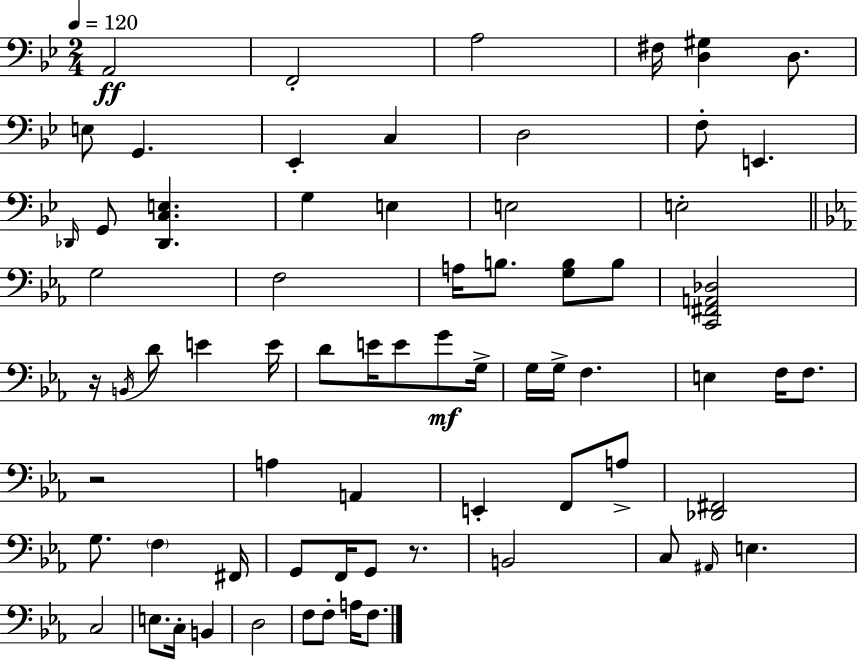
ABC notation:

X:1
T:
M:2/4
L:1/8
Q:1/4=120
K:Bb clef=bass
!ff!A,,4 | .F,,4 | A,4 | ^F,/2 [D,^G,]2 D,3/2 |
=E, G,,3 | .E,,2 C,2 | D,4 | .F, =E,,3 |
{_D,,/2} G,, [_D,,C,=E,]3 | G,2 =E,2 | =E,4 | .=E,4 ||
K:Eb clef=bass
G,4 | F,4 | =A,/2 =B,3/2 [G,=B,] =B, | [C,,^F,,=A,,_D,]4 |
z/2 {/=B,,/2} D =E2 =E/2 | D =E/2 =E !mf!G !accent!G,/2 | G,/2 !accent!G,/2 F,3 | =E,2 F,/2 F,3/2 |
z4 | =A,2 =A,,2 | .=E,,2 F,, !accent!=A, | [_D,,^F,,]4 |
G,3/2 F,2 ^F,,/2 | G,, F,,/2 G,, z3/2 | =B,,4 | C, {^A,,/2} =E,3 |
C,4 | =E,3/2 .C,/2 =B,,2 | D,4 | F, .F, =A,/2 F,3/2 |]